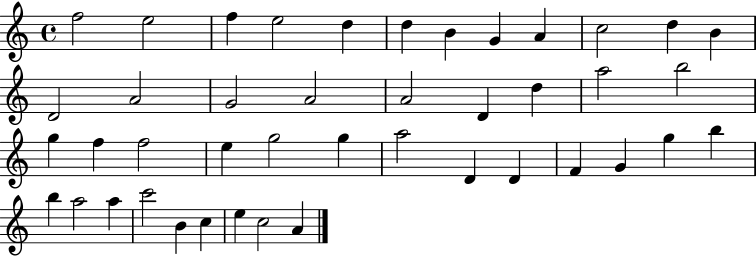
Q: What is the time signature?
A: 4/4